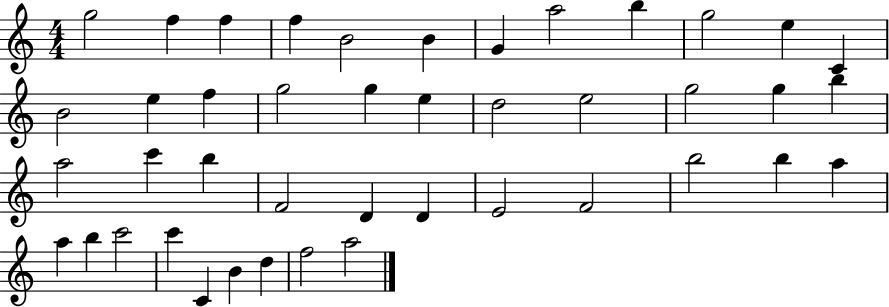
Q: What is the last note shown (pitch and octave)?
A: A5